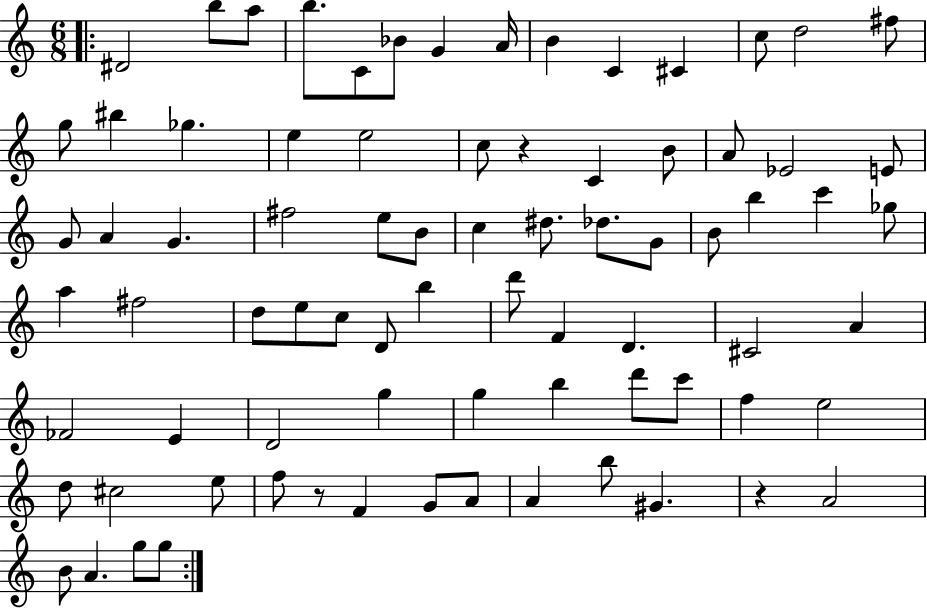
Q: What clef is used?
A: treble